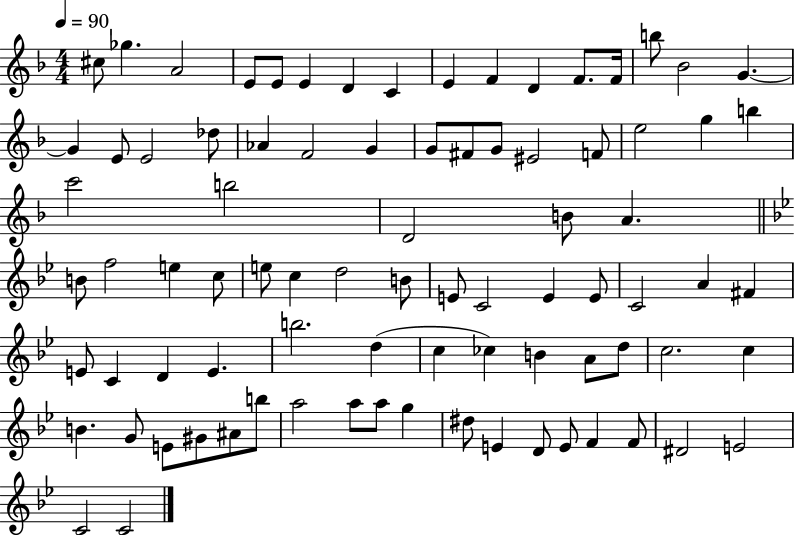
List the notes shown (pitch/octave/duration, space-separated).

C#5/e Gb5/q. A4/h E4/e E4/e E4/q D4/q C4/q E4/q F4/q D4/q F4/e. F4/s B5/e Bb4/h G4/q. G4/q E4/e E4/h Db5/e Ab4/q F4/h G4/q G4/e F#4/e G4/e E#4/h F4/e E5/h G5/q B5/q C6/h B5/h D4/h B4/e A4/q. B4/e F5/h E5/q C5/e E5/e C5/q D5/h B4/e E4/e C4/h E4/q E4/e C4/h A4/q F#4/q E4/e C4/q D4/q E4/q. B5/h. D5/q C5/q Cb5/q B4/q A4/e D5/e C5/h. C5/q B4/q. G4/e E4/e G#4/e A#4/e B5/e A5/h A5/e A5/e G5/q D#5/e E4/q D4/e E4/e F4/q F4/e D#4/h E4/h C4/h C4/h